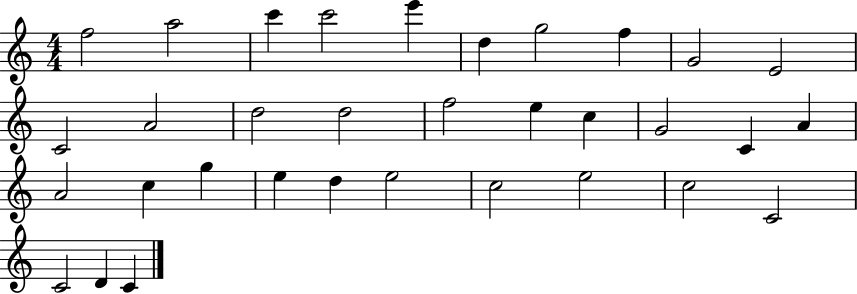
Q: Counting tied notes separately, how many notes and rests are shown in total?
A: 33